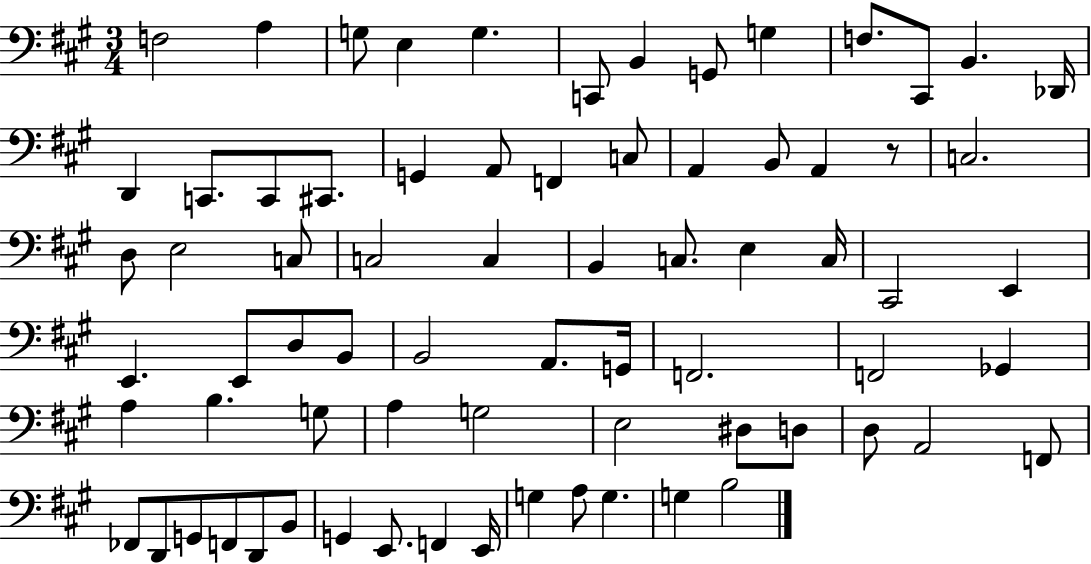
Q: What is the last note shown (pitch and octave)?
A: B3